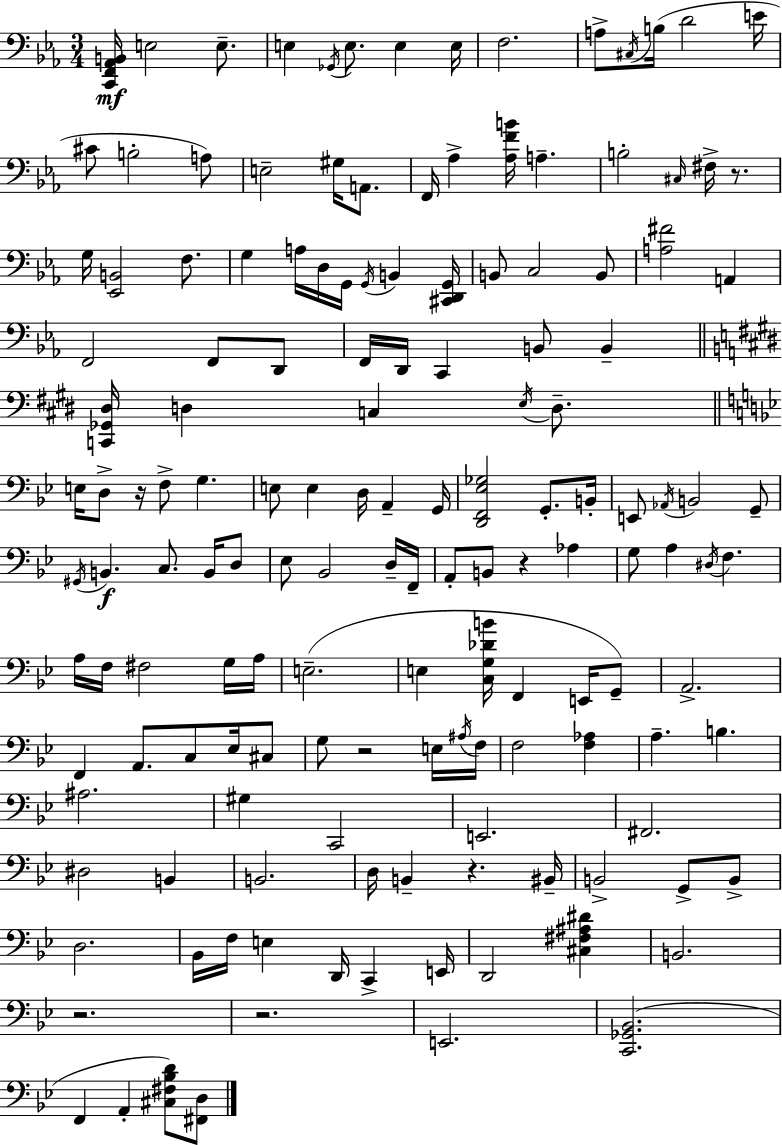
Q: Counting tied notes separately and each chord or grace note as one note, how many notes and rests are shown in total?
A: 149